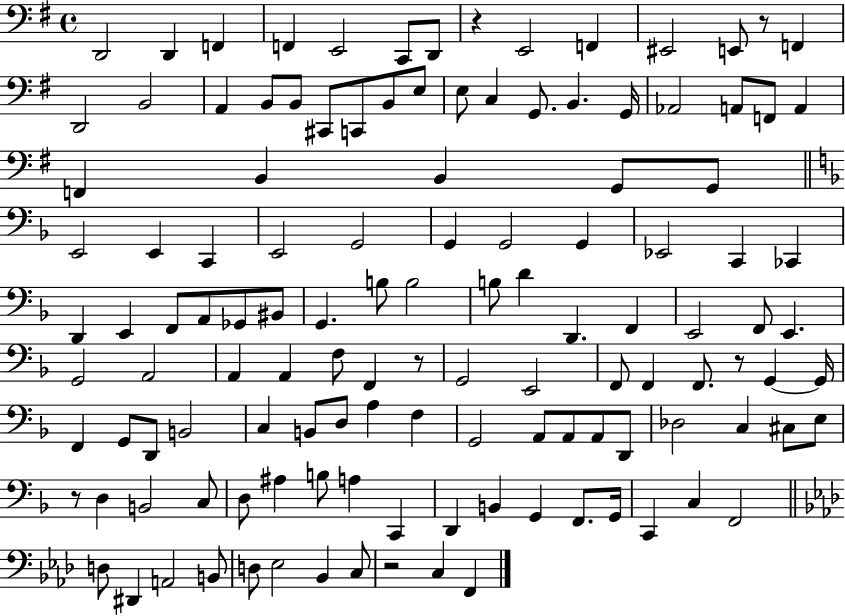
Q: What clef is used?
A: bass